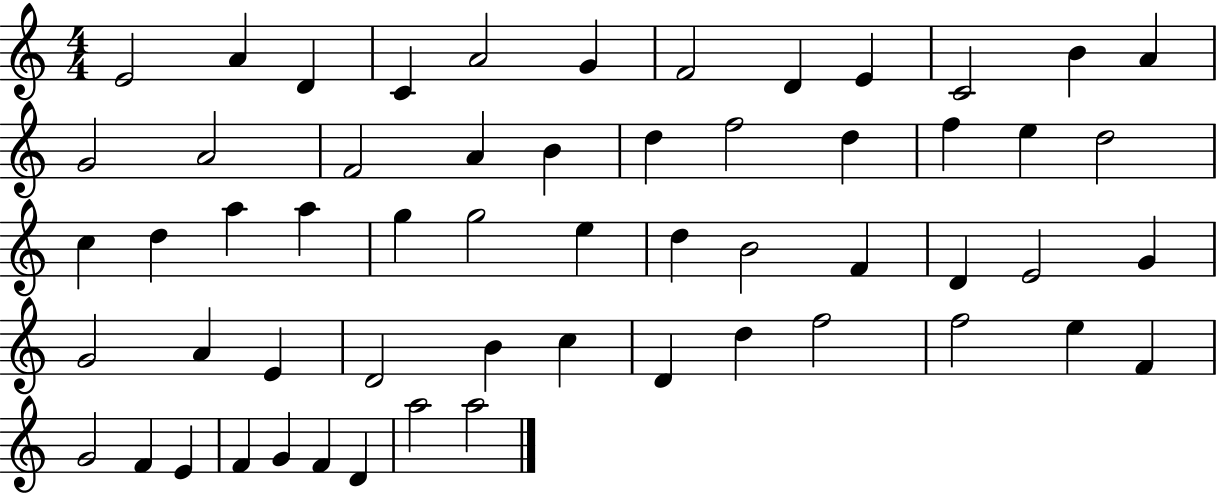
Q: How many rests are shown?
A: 0